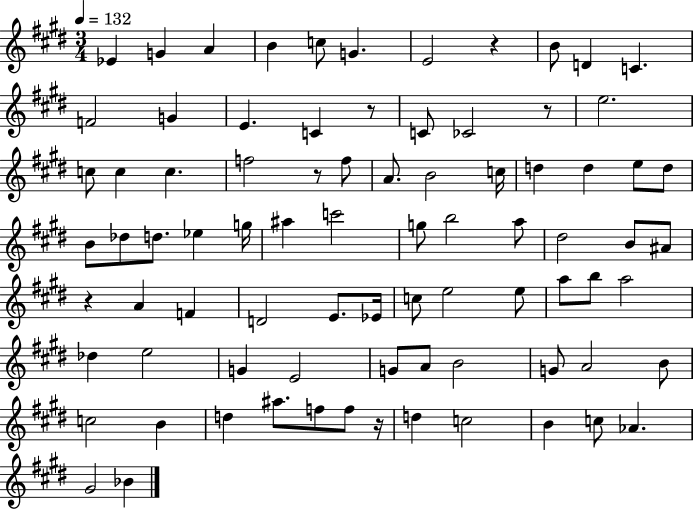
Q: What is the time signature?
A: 3/4